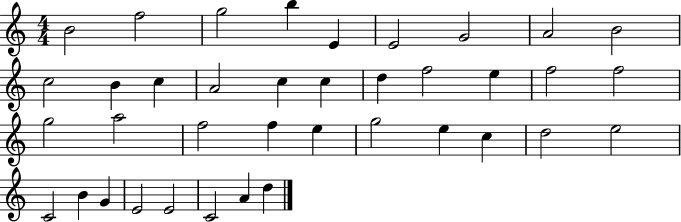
{
  \clef treble
  \numericTimeSignature
  \time 4/4
  \key c \major
  b'2 f''2 | g''2 b''4 e'4 | e'2 g'2 | a'2 b'2 | \break c''2 b'4 c''4 | a'2 c''4 c''4 | d''4 f''2 e''4 | f''2 f''2 | \break g''2 a''2 | f''2 f''4 e''4 | g''2 e''4 c''4 | d''2 e''2 | \break c'2 b'4 g'4 | e'2 e'2 | c'2 a'4 d''4 | \bar "|."
}